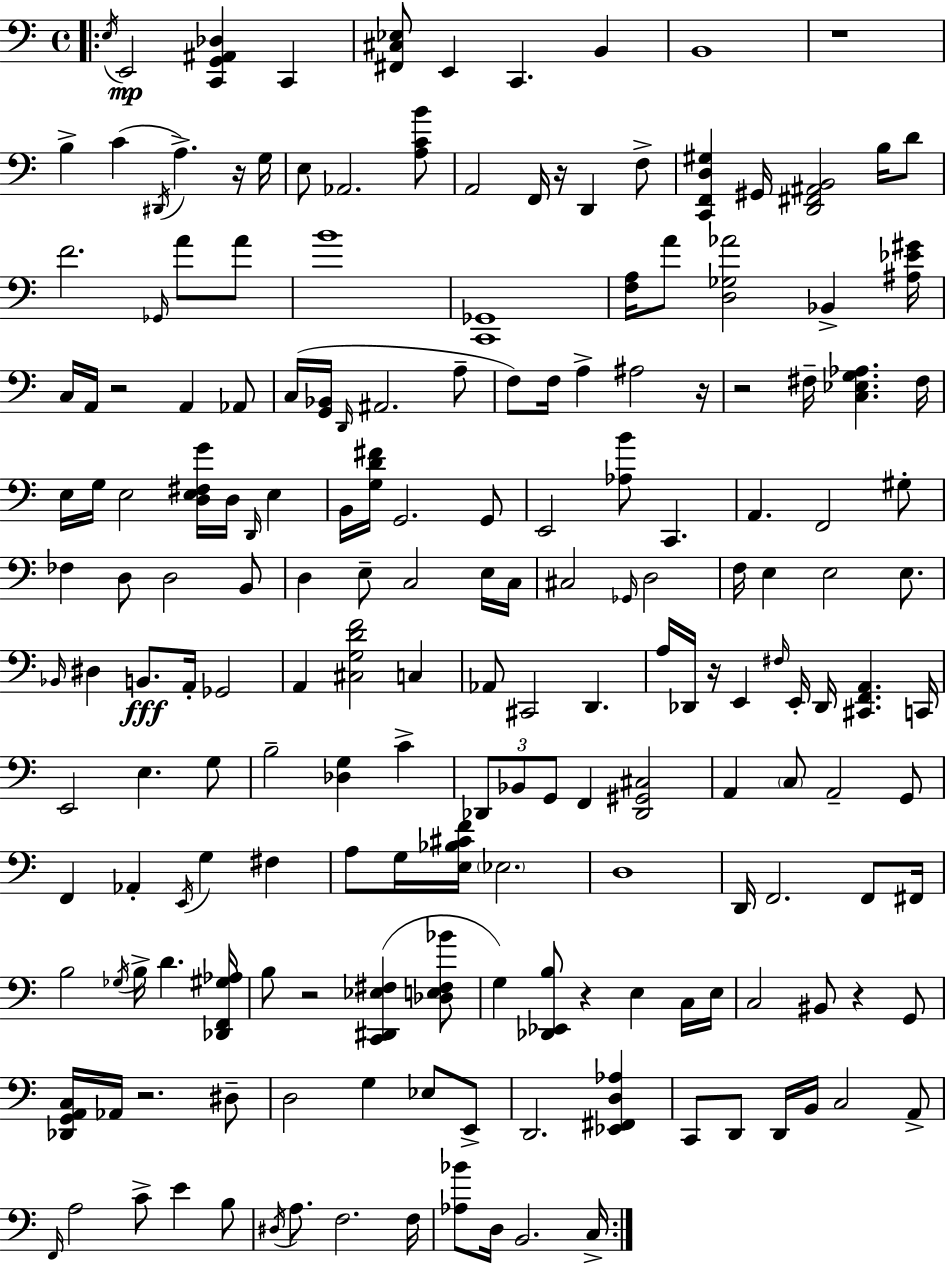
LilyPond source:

{
  \clef bass
  \time 4/4
  \defaultTimeSignature
  \key a \minor
  \repeat volta 2 { \bar ".|:" \acciaccatura { e16 }\mp e,2 <c, g, ais, des>4 c,4 | <fis, cis ees>8 e,4 c,4. b,4 | b,1 | r1 | \break b4-> c'4( \acciaccatura { dis,16 } a4.->) r16 g16 | e8 aes,2. <a c' b'>8 | a,2 f,16 r16 d,4 f8-> | <c, f, d gis>4 gis,16 <d, fis, ais, b,>2 b16 d'8 | \break f'2. \grace { ges,16 } a'8 a'8 | b'1 | <c, ges,>1 | <f a>16 a'8 <d ges aes'>2 bes,4-> <ais ees' gis'>16 | \break c16 a,16 r2 a,4 aes,8 | c16( <g, bes,>16 \grace { d,16 } ais,2. a8-- | f8) f16 a4-> ais2 r16 | r2 fis16-- <c ees g aes>4. fis16 | \break e16 g16 e2 <d e fis g'>16 d16 \grace { d,16 } e4 | b,16 <g d' fis'>16 g,2. g,8 | e,2 <aes b'>8 c,4. | a,4. f,2 gis8-. | \break fes4 d8 d2 b,8 | d4 e8-- c2 e16 c16 | cis2 \grace { ges,16 } d2 | f16 e4 e2 e8. | \break \grace { bes,16 } dis4 b,8.\fff a,16-. ges,2 | a,4 <cis g d' f'>2 c4 | aes,8 cis,2 d,4. | a16 des,16 r16 e,4 \grace { fis16 } e,16-. des,16 <cis, f, a,>4. c,16 | \break e,2 e4. g8 | b2-- <des g>4 c'4-> | \tuplet 3/2 { des,8 bes,8 g,8 } f,4 <des, gis, cis>2 | a,4 \parenthesize c8 a,2-- g,8 | \break f,4 aes,4-. \acciaccatura { e,16 } g4 fis4 | a8 g16 <e bes cis' f'>16 \parenthesize ees2. | d1 | d,16 f,2. f,8 fis,16 | \break b2 \acciaccatura { ges16 } b16-> d'4. <des, f, gis aes>16 | b8 r2 <c, dis, ees fis>4( <des e fis bes'>8 | g4) <des, ees, b>8 r4 e4 c16 e16 | c2 bis,8 r4 g,8 | \break <des, g, a, c>16 aes,16 r2. dis8-- | d2 g4 ees8 e,8-> | d,2. <ees, fis, d aes>4 | c,8 d,8 d,16 b,16 c2 a,8-> | \break \grace { f,16 } a2 c'8-> e'4 b8 | \acciaccatura { dis16 } a8. f2. f16 | <aes bes'>8 d16 b,2. c16-> | }
}